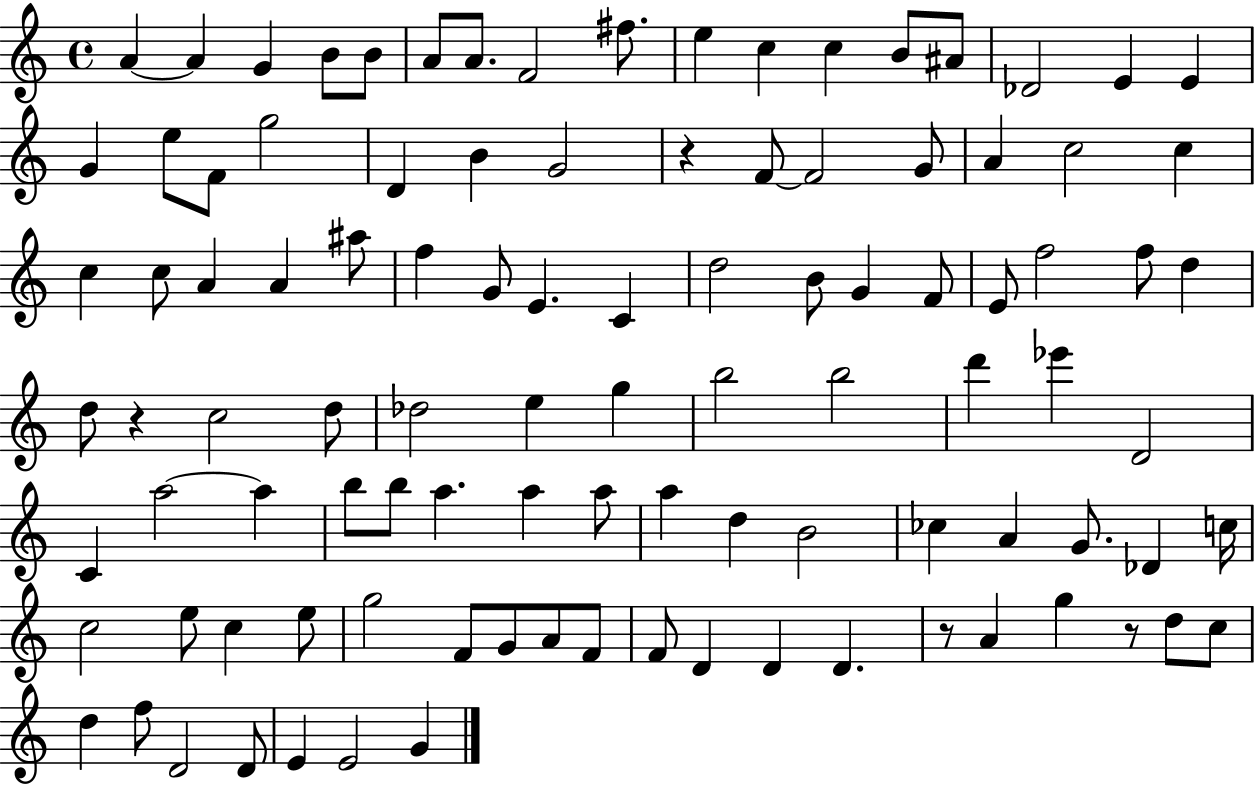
A4/q A4/q G4/q B4/e B4/e A4/e A4/e. F4/h F#5/e. E5/q C5/q C5/q B4/e A#4/e Db4/h E4/q E4/q G4/q E5/e F4/e G5/h D4/q B4/q G4/h R/q F4/e F4/h G4/e A4/q C5/h C5/q C5/q C5/e A4/q A4/q A#5/e F5/q G4/e E4/q. C4/q D5/h B4/e G4/q F4/e E4/e F5/h F5/e D5/q D5/e R/q C5/h D5/e Db5/h E5/q G5/q B5/h B5/h D6/q Eb6/q D4/h C4/q A5/h A5/q B5/e B5/e A5/q. A5/q A5/e A5/q D5/q B4/h Cb5/q A4/q G4/e. Db4/q C5/s C5/h E5/e C5/q E5/e G5/h F4/e G4/e A4/e F4/e F4/e D4/q D4/q D4/q. R/e A4/q G5/q R/e D5/e C5/e D5/q F5/e D4/h D4/e E4/q E4/h G4/q